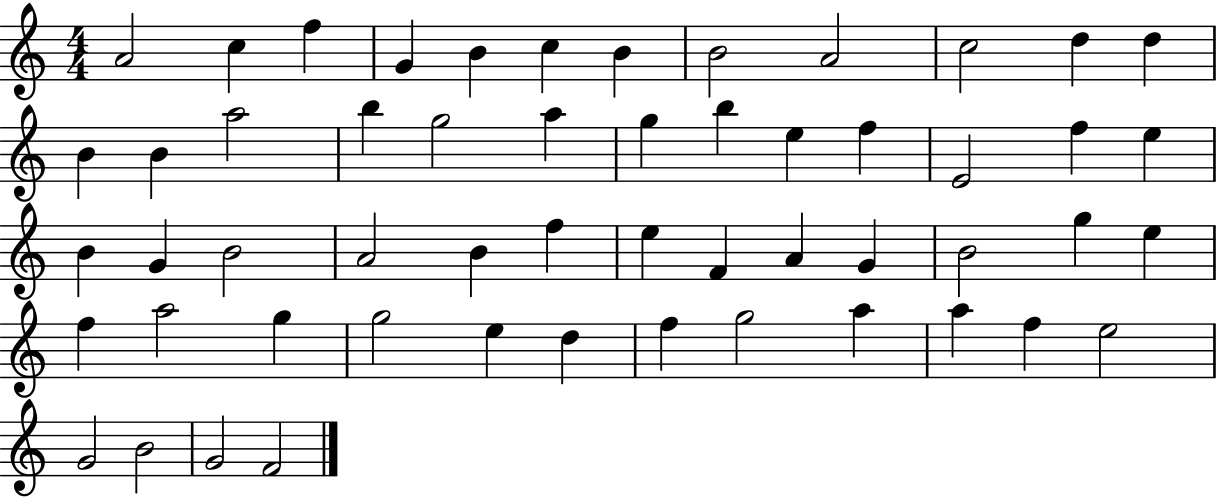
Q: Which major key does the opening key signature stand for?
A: C major